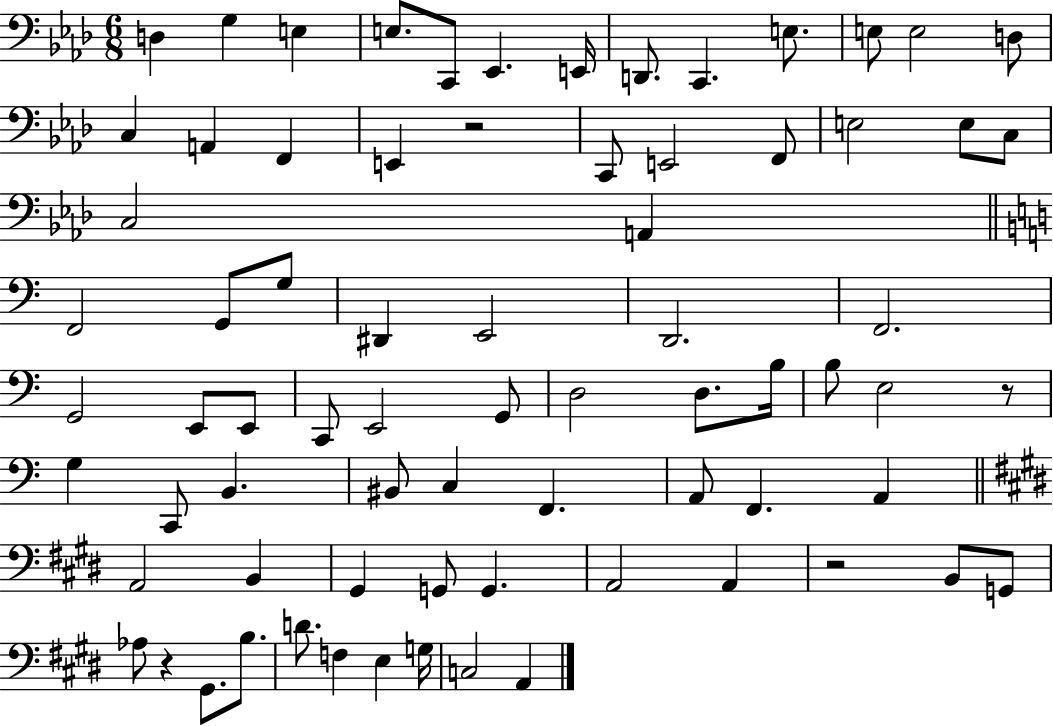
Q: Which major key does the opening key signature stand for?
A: Ab major